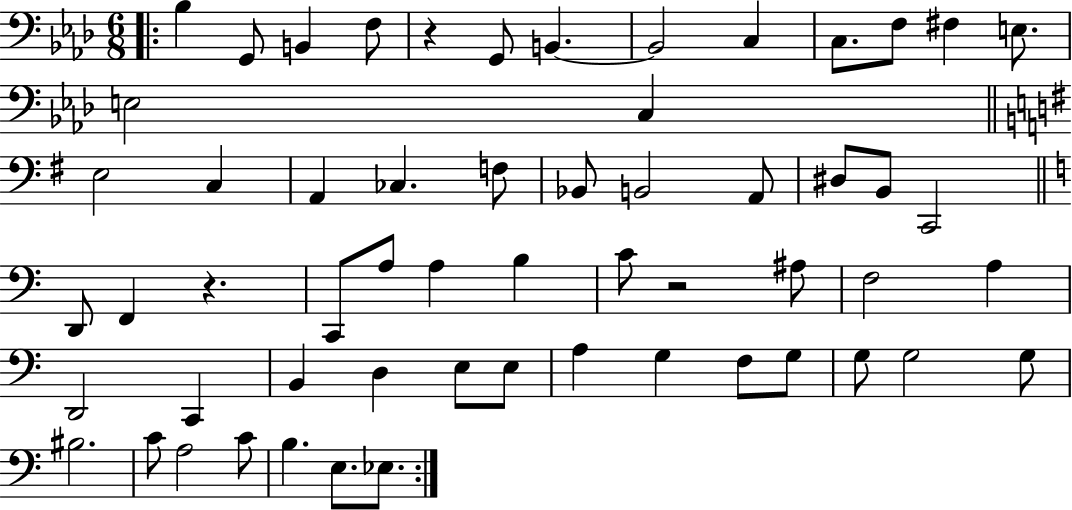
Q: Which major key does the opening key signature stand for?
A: Ab major